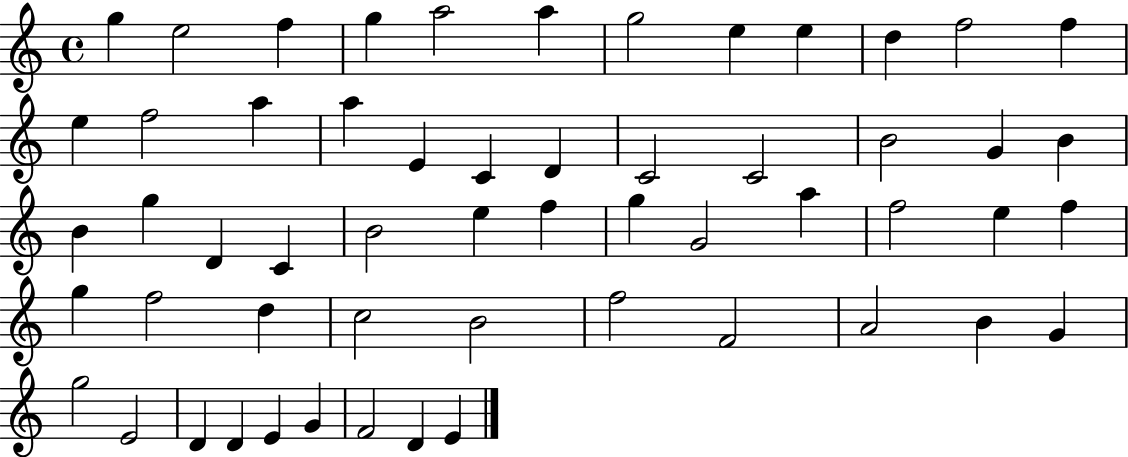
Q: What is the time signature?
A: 4/4